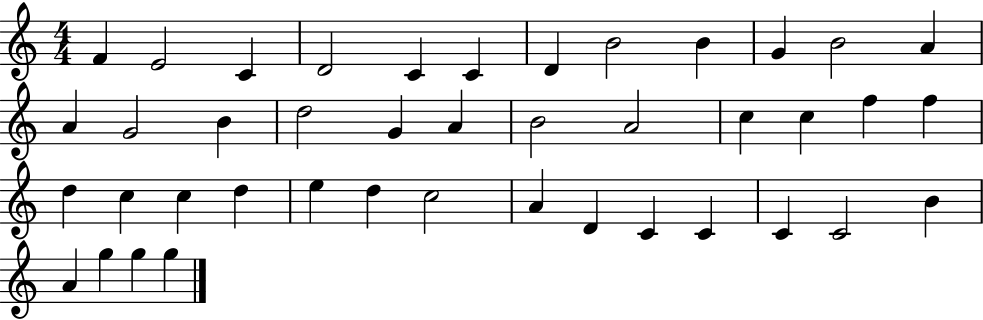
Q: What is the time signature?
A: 4/4